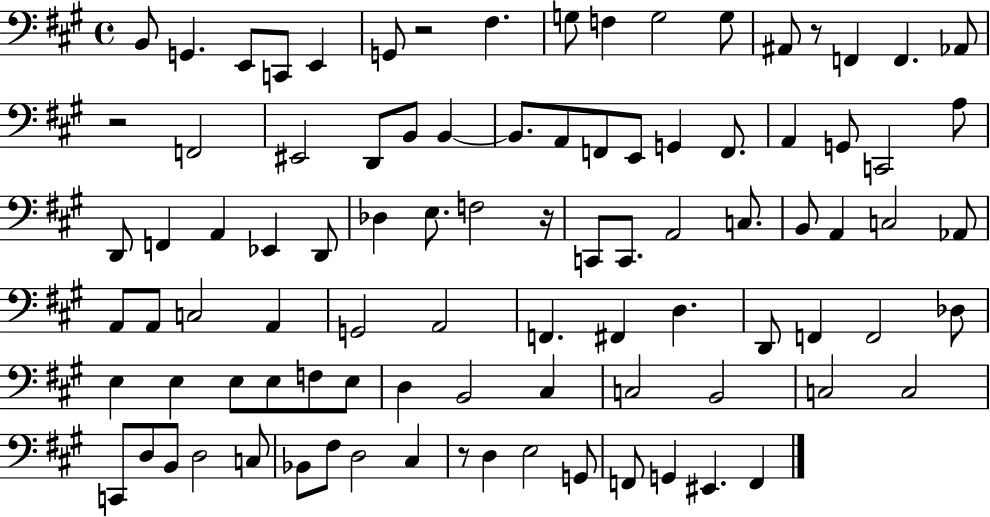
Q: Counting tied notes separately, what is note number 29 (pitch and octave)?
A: C2